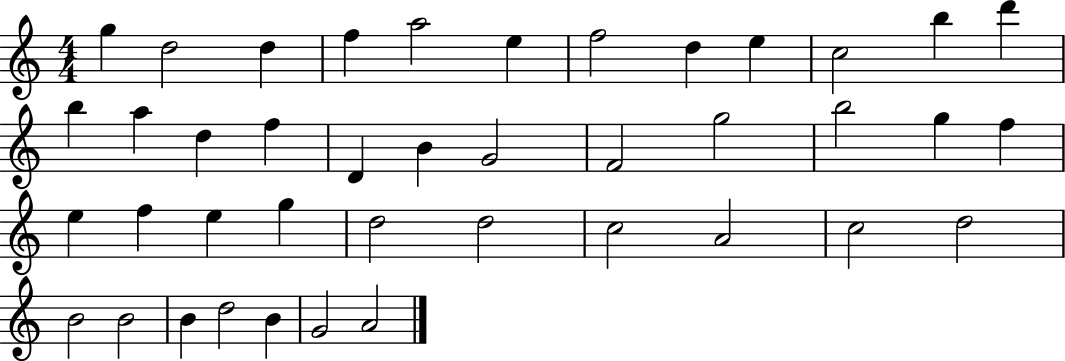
X:1
T:
M:4/4
L:1/8
K:C
g2 d4 d2 | f2 a4 e2 | f4 d2 e2 | c4 b2 d'2 |
b2 a2 d2 f2 | D2 B2 G4 | F4 g4 | b4 g2 f2 |
e2 f2 e2 g2 | d4 d4 | c4 A4 | c4 d4 |
B4 B4 | B2 d4 B2 | G4 A4 |]